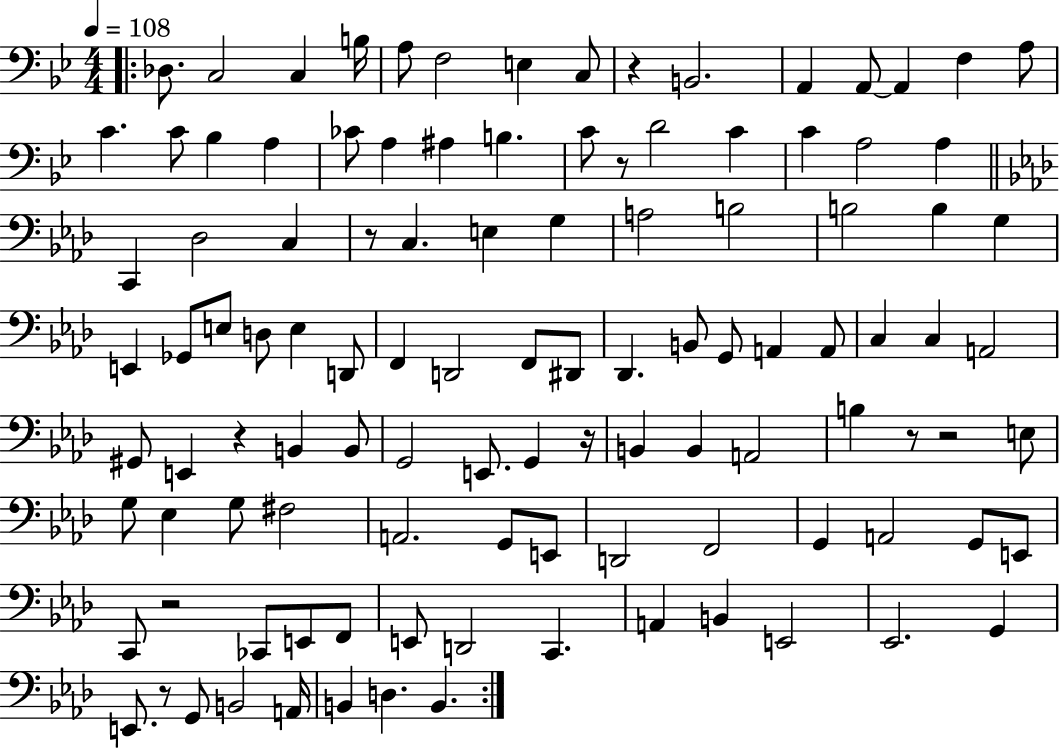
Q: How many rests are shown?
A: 9